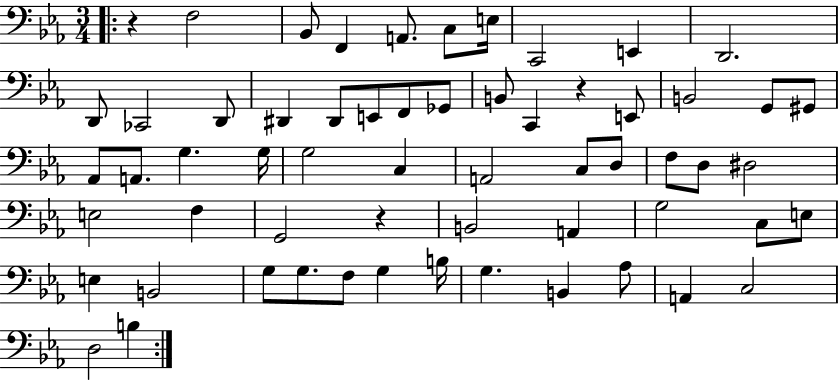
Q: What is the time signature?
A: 3/4